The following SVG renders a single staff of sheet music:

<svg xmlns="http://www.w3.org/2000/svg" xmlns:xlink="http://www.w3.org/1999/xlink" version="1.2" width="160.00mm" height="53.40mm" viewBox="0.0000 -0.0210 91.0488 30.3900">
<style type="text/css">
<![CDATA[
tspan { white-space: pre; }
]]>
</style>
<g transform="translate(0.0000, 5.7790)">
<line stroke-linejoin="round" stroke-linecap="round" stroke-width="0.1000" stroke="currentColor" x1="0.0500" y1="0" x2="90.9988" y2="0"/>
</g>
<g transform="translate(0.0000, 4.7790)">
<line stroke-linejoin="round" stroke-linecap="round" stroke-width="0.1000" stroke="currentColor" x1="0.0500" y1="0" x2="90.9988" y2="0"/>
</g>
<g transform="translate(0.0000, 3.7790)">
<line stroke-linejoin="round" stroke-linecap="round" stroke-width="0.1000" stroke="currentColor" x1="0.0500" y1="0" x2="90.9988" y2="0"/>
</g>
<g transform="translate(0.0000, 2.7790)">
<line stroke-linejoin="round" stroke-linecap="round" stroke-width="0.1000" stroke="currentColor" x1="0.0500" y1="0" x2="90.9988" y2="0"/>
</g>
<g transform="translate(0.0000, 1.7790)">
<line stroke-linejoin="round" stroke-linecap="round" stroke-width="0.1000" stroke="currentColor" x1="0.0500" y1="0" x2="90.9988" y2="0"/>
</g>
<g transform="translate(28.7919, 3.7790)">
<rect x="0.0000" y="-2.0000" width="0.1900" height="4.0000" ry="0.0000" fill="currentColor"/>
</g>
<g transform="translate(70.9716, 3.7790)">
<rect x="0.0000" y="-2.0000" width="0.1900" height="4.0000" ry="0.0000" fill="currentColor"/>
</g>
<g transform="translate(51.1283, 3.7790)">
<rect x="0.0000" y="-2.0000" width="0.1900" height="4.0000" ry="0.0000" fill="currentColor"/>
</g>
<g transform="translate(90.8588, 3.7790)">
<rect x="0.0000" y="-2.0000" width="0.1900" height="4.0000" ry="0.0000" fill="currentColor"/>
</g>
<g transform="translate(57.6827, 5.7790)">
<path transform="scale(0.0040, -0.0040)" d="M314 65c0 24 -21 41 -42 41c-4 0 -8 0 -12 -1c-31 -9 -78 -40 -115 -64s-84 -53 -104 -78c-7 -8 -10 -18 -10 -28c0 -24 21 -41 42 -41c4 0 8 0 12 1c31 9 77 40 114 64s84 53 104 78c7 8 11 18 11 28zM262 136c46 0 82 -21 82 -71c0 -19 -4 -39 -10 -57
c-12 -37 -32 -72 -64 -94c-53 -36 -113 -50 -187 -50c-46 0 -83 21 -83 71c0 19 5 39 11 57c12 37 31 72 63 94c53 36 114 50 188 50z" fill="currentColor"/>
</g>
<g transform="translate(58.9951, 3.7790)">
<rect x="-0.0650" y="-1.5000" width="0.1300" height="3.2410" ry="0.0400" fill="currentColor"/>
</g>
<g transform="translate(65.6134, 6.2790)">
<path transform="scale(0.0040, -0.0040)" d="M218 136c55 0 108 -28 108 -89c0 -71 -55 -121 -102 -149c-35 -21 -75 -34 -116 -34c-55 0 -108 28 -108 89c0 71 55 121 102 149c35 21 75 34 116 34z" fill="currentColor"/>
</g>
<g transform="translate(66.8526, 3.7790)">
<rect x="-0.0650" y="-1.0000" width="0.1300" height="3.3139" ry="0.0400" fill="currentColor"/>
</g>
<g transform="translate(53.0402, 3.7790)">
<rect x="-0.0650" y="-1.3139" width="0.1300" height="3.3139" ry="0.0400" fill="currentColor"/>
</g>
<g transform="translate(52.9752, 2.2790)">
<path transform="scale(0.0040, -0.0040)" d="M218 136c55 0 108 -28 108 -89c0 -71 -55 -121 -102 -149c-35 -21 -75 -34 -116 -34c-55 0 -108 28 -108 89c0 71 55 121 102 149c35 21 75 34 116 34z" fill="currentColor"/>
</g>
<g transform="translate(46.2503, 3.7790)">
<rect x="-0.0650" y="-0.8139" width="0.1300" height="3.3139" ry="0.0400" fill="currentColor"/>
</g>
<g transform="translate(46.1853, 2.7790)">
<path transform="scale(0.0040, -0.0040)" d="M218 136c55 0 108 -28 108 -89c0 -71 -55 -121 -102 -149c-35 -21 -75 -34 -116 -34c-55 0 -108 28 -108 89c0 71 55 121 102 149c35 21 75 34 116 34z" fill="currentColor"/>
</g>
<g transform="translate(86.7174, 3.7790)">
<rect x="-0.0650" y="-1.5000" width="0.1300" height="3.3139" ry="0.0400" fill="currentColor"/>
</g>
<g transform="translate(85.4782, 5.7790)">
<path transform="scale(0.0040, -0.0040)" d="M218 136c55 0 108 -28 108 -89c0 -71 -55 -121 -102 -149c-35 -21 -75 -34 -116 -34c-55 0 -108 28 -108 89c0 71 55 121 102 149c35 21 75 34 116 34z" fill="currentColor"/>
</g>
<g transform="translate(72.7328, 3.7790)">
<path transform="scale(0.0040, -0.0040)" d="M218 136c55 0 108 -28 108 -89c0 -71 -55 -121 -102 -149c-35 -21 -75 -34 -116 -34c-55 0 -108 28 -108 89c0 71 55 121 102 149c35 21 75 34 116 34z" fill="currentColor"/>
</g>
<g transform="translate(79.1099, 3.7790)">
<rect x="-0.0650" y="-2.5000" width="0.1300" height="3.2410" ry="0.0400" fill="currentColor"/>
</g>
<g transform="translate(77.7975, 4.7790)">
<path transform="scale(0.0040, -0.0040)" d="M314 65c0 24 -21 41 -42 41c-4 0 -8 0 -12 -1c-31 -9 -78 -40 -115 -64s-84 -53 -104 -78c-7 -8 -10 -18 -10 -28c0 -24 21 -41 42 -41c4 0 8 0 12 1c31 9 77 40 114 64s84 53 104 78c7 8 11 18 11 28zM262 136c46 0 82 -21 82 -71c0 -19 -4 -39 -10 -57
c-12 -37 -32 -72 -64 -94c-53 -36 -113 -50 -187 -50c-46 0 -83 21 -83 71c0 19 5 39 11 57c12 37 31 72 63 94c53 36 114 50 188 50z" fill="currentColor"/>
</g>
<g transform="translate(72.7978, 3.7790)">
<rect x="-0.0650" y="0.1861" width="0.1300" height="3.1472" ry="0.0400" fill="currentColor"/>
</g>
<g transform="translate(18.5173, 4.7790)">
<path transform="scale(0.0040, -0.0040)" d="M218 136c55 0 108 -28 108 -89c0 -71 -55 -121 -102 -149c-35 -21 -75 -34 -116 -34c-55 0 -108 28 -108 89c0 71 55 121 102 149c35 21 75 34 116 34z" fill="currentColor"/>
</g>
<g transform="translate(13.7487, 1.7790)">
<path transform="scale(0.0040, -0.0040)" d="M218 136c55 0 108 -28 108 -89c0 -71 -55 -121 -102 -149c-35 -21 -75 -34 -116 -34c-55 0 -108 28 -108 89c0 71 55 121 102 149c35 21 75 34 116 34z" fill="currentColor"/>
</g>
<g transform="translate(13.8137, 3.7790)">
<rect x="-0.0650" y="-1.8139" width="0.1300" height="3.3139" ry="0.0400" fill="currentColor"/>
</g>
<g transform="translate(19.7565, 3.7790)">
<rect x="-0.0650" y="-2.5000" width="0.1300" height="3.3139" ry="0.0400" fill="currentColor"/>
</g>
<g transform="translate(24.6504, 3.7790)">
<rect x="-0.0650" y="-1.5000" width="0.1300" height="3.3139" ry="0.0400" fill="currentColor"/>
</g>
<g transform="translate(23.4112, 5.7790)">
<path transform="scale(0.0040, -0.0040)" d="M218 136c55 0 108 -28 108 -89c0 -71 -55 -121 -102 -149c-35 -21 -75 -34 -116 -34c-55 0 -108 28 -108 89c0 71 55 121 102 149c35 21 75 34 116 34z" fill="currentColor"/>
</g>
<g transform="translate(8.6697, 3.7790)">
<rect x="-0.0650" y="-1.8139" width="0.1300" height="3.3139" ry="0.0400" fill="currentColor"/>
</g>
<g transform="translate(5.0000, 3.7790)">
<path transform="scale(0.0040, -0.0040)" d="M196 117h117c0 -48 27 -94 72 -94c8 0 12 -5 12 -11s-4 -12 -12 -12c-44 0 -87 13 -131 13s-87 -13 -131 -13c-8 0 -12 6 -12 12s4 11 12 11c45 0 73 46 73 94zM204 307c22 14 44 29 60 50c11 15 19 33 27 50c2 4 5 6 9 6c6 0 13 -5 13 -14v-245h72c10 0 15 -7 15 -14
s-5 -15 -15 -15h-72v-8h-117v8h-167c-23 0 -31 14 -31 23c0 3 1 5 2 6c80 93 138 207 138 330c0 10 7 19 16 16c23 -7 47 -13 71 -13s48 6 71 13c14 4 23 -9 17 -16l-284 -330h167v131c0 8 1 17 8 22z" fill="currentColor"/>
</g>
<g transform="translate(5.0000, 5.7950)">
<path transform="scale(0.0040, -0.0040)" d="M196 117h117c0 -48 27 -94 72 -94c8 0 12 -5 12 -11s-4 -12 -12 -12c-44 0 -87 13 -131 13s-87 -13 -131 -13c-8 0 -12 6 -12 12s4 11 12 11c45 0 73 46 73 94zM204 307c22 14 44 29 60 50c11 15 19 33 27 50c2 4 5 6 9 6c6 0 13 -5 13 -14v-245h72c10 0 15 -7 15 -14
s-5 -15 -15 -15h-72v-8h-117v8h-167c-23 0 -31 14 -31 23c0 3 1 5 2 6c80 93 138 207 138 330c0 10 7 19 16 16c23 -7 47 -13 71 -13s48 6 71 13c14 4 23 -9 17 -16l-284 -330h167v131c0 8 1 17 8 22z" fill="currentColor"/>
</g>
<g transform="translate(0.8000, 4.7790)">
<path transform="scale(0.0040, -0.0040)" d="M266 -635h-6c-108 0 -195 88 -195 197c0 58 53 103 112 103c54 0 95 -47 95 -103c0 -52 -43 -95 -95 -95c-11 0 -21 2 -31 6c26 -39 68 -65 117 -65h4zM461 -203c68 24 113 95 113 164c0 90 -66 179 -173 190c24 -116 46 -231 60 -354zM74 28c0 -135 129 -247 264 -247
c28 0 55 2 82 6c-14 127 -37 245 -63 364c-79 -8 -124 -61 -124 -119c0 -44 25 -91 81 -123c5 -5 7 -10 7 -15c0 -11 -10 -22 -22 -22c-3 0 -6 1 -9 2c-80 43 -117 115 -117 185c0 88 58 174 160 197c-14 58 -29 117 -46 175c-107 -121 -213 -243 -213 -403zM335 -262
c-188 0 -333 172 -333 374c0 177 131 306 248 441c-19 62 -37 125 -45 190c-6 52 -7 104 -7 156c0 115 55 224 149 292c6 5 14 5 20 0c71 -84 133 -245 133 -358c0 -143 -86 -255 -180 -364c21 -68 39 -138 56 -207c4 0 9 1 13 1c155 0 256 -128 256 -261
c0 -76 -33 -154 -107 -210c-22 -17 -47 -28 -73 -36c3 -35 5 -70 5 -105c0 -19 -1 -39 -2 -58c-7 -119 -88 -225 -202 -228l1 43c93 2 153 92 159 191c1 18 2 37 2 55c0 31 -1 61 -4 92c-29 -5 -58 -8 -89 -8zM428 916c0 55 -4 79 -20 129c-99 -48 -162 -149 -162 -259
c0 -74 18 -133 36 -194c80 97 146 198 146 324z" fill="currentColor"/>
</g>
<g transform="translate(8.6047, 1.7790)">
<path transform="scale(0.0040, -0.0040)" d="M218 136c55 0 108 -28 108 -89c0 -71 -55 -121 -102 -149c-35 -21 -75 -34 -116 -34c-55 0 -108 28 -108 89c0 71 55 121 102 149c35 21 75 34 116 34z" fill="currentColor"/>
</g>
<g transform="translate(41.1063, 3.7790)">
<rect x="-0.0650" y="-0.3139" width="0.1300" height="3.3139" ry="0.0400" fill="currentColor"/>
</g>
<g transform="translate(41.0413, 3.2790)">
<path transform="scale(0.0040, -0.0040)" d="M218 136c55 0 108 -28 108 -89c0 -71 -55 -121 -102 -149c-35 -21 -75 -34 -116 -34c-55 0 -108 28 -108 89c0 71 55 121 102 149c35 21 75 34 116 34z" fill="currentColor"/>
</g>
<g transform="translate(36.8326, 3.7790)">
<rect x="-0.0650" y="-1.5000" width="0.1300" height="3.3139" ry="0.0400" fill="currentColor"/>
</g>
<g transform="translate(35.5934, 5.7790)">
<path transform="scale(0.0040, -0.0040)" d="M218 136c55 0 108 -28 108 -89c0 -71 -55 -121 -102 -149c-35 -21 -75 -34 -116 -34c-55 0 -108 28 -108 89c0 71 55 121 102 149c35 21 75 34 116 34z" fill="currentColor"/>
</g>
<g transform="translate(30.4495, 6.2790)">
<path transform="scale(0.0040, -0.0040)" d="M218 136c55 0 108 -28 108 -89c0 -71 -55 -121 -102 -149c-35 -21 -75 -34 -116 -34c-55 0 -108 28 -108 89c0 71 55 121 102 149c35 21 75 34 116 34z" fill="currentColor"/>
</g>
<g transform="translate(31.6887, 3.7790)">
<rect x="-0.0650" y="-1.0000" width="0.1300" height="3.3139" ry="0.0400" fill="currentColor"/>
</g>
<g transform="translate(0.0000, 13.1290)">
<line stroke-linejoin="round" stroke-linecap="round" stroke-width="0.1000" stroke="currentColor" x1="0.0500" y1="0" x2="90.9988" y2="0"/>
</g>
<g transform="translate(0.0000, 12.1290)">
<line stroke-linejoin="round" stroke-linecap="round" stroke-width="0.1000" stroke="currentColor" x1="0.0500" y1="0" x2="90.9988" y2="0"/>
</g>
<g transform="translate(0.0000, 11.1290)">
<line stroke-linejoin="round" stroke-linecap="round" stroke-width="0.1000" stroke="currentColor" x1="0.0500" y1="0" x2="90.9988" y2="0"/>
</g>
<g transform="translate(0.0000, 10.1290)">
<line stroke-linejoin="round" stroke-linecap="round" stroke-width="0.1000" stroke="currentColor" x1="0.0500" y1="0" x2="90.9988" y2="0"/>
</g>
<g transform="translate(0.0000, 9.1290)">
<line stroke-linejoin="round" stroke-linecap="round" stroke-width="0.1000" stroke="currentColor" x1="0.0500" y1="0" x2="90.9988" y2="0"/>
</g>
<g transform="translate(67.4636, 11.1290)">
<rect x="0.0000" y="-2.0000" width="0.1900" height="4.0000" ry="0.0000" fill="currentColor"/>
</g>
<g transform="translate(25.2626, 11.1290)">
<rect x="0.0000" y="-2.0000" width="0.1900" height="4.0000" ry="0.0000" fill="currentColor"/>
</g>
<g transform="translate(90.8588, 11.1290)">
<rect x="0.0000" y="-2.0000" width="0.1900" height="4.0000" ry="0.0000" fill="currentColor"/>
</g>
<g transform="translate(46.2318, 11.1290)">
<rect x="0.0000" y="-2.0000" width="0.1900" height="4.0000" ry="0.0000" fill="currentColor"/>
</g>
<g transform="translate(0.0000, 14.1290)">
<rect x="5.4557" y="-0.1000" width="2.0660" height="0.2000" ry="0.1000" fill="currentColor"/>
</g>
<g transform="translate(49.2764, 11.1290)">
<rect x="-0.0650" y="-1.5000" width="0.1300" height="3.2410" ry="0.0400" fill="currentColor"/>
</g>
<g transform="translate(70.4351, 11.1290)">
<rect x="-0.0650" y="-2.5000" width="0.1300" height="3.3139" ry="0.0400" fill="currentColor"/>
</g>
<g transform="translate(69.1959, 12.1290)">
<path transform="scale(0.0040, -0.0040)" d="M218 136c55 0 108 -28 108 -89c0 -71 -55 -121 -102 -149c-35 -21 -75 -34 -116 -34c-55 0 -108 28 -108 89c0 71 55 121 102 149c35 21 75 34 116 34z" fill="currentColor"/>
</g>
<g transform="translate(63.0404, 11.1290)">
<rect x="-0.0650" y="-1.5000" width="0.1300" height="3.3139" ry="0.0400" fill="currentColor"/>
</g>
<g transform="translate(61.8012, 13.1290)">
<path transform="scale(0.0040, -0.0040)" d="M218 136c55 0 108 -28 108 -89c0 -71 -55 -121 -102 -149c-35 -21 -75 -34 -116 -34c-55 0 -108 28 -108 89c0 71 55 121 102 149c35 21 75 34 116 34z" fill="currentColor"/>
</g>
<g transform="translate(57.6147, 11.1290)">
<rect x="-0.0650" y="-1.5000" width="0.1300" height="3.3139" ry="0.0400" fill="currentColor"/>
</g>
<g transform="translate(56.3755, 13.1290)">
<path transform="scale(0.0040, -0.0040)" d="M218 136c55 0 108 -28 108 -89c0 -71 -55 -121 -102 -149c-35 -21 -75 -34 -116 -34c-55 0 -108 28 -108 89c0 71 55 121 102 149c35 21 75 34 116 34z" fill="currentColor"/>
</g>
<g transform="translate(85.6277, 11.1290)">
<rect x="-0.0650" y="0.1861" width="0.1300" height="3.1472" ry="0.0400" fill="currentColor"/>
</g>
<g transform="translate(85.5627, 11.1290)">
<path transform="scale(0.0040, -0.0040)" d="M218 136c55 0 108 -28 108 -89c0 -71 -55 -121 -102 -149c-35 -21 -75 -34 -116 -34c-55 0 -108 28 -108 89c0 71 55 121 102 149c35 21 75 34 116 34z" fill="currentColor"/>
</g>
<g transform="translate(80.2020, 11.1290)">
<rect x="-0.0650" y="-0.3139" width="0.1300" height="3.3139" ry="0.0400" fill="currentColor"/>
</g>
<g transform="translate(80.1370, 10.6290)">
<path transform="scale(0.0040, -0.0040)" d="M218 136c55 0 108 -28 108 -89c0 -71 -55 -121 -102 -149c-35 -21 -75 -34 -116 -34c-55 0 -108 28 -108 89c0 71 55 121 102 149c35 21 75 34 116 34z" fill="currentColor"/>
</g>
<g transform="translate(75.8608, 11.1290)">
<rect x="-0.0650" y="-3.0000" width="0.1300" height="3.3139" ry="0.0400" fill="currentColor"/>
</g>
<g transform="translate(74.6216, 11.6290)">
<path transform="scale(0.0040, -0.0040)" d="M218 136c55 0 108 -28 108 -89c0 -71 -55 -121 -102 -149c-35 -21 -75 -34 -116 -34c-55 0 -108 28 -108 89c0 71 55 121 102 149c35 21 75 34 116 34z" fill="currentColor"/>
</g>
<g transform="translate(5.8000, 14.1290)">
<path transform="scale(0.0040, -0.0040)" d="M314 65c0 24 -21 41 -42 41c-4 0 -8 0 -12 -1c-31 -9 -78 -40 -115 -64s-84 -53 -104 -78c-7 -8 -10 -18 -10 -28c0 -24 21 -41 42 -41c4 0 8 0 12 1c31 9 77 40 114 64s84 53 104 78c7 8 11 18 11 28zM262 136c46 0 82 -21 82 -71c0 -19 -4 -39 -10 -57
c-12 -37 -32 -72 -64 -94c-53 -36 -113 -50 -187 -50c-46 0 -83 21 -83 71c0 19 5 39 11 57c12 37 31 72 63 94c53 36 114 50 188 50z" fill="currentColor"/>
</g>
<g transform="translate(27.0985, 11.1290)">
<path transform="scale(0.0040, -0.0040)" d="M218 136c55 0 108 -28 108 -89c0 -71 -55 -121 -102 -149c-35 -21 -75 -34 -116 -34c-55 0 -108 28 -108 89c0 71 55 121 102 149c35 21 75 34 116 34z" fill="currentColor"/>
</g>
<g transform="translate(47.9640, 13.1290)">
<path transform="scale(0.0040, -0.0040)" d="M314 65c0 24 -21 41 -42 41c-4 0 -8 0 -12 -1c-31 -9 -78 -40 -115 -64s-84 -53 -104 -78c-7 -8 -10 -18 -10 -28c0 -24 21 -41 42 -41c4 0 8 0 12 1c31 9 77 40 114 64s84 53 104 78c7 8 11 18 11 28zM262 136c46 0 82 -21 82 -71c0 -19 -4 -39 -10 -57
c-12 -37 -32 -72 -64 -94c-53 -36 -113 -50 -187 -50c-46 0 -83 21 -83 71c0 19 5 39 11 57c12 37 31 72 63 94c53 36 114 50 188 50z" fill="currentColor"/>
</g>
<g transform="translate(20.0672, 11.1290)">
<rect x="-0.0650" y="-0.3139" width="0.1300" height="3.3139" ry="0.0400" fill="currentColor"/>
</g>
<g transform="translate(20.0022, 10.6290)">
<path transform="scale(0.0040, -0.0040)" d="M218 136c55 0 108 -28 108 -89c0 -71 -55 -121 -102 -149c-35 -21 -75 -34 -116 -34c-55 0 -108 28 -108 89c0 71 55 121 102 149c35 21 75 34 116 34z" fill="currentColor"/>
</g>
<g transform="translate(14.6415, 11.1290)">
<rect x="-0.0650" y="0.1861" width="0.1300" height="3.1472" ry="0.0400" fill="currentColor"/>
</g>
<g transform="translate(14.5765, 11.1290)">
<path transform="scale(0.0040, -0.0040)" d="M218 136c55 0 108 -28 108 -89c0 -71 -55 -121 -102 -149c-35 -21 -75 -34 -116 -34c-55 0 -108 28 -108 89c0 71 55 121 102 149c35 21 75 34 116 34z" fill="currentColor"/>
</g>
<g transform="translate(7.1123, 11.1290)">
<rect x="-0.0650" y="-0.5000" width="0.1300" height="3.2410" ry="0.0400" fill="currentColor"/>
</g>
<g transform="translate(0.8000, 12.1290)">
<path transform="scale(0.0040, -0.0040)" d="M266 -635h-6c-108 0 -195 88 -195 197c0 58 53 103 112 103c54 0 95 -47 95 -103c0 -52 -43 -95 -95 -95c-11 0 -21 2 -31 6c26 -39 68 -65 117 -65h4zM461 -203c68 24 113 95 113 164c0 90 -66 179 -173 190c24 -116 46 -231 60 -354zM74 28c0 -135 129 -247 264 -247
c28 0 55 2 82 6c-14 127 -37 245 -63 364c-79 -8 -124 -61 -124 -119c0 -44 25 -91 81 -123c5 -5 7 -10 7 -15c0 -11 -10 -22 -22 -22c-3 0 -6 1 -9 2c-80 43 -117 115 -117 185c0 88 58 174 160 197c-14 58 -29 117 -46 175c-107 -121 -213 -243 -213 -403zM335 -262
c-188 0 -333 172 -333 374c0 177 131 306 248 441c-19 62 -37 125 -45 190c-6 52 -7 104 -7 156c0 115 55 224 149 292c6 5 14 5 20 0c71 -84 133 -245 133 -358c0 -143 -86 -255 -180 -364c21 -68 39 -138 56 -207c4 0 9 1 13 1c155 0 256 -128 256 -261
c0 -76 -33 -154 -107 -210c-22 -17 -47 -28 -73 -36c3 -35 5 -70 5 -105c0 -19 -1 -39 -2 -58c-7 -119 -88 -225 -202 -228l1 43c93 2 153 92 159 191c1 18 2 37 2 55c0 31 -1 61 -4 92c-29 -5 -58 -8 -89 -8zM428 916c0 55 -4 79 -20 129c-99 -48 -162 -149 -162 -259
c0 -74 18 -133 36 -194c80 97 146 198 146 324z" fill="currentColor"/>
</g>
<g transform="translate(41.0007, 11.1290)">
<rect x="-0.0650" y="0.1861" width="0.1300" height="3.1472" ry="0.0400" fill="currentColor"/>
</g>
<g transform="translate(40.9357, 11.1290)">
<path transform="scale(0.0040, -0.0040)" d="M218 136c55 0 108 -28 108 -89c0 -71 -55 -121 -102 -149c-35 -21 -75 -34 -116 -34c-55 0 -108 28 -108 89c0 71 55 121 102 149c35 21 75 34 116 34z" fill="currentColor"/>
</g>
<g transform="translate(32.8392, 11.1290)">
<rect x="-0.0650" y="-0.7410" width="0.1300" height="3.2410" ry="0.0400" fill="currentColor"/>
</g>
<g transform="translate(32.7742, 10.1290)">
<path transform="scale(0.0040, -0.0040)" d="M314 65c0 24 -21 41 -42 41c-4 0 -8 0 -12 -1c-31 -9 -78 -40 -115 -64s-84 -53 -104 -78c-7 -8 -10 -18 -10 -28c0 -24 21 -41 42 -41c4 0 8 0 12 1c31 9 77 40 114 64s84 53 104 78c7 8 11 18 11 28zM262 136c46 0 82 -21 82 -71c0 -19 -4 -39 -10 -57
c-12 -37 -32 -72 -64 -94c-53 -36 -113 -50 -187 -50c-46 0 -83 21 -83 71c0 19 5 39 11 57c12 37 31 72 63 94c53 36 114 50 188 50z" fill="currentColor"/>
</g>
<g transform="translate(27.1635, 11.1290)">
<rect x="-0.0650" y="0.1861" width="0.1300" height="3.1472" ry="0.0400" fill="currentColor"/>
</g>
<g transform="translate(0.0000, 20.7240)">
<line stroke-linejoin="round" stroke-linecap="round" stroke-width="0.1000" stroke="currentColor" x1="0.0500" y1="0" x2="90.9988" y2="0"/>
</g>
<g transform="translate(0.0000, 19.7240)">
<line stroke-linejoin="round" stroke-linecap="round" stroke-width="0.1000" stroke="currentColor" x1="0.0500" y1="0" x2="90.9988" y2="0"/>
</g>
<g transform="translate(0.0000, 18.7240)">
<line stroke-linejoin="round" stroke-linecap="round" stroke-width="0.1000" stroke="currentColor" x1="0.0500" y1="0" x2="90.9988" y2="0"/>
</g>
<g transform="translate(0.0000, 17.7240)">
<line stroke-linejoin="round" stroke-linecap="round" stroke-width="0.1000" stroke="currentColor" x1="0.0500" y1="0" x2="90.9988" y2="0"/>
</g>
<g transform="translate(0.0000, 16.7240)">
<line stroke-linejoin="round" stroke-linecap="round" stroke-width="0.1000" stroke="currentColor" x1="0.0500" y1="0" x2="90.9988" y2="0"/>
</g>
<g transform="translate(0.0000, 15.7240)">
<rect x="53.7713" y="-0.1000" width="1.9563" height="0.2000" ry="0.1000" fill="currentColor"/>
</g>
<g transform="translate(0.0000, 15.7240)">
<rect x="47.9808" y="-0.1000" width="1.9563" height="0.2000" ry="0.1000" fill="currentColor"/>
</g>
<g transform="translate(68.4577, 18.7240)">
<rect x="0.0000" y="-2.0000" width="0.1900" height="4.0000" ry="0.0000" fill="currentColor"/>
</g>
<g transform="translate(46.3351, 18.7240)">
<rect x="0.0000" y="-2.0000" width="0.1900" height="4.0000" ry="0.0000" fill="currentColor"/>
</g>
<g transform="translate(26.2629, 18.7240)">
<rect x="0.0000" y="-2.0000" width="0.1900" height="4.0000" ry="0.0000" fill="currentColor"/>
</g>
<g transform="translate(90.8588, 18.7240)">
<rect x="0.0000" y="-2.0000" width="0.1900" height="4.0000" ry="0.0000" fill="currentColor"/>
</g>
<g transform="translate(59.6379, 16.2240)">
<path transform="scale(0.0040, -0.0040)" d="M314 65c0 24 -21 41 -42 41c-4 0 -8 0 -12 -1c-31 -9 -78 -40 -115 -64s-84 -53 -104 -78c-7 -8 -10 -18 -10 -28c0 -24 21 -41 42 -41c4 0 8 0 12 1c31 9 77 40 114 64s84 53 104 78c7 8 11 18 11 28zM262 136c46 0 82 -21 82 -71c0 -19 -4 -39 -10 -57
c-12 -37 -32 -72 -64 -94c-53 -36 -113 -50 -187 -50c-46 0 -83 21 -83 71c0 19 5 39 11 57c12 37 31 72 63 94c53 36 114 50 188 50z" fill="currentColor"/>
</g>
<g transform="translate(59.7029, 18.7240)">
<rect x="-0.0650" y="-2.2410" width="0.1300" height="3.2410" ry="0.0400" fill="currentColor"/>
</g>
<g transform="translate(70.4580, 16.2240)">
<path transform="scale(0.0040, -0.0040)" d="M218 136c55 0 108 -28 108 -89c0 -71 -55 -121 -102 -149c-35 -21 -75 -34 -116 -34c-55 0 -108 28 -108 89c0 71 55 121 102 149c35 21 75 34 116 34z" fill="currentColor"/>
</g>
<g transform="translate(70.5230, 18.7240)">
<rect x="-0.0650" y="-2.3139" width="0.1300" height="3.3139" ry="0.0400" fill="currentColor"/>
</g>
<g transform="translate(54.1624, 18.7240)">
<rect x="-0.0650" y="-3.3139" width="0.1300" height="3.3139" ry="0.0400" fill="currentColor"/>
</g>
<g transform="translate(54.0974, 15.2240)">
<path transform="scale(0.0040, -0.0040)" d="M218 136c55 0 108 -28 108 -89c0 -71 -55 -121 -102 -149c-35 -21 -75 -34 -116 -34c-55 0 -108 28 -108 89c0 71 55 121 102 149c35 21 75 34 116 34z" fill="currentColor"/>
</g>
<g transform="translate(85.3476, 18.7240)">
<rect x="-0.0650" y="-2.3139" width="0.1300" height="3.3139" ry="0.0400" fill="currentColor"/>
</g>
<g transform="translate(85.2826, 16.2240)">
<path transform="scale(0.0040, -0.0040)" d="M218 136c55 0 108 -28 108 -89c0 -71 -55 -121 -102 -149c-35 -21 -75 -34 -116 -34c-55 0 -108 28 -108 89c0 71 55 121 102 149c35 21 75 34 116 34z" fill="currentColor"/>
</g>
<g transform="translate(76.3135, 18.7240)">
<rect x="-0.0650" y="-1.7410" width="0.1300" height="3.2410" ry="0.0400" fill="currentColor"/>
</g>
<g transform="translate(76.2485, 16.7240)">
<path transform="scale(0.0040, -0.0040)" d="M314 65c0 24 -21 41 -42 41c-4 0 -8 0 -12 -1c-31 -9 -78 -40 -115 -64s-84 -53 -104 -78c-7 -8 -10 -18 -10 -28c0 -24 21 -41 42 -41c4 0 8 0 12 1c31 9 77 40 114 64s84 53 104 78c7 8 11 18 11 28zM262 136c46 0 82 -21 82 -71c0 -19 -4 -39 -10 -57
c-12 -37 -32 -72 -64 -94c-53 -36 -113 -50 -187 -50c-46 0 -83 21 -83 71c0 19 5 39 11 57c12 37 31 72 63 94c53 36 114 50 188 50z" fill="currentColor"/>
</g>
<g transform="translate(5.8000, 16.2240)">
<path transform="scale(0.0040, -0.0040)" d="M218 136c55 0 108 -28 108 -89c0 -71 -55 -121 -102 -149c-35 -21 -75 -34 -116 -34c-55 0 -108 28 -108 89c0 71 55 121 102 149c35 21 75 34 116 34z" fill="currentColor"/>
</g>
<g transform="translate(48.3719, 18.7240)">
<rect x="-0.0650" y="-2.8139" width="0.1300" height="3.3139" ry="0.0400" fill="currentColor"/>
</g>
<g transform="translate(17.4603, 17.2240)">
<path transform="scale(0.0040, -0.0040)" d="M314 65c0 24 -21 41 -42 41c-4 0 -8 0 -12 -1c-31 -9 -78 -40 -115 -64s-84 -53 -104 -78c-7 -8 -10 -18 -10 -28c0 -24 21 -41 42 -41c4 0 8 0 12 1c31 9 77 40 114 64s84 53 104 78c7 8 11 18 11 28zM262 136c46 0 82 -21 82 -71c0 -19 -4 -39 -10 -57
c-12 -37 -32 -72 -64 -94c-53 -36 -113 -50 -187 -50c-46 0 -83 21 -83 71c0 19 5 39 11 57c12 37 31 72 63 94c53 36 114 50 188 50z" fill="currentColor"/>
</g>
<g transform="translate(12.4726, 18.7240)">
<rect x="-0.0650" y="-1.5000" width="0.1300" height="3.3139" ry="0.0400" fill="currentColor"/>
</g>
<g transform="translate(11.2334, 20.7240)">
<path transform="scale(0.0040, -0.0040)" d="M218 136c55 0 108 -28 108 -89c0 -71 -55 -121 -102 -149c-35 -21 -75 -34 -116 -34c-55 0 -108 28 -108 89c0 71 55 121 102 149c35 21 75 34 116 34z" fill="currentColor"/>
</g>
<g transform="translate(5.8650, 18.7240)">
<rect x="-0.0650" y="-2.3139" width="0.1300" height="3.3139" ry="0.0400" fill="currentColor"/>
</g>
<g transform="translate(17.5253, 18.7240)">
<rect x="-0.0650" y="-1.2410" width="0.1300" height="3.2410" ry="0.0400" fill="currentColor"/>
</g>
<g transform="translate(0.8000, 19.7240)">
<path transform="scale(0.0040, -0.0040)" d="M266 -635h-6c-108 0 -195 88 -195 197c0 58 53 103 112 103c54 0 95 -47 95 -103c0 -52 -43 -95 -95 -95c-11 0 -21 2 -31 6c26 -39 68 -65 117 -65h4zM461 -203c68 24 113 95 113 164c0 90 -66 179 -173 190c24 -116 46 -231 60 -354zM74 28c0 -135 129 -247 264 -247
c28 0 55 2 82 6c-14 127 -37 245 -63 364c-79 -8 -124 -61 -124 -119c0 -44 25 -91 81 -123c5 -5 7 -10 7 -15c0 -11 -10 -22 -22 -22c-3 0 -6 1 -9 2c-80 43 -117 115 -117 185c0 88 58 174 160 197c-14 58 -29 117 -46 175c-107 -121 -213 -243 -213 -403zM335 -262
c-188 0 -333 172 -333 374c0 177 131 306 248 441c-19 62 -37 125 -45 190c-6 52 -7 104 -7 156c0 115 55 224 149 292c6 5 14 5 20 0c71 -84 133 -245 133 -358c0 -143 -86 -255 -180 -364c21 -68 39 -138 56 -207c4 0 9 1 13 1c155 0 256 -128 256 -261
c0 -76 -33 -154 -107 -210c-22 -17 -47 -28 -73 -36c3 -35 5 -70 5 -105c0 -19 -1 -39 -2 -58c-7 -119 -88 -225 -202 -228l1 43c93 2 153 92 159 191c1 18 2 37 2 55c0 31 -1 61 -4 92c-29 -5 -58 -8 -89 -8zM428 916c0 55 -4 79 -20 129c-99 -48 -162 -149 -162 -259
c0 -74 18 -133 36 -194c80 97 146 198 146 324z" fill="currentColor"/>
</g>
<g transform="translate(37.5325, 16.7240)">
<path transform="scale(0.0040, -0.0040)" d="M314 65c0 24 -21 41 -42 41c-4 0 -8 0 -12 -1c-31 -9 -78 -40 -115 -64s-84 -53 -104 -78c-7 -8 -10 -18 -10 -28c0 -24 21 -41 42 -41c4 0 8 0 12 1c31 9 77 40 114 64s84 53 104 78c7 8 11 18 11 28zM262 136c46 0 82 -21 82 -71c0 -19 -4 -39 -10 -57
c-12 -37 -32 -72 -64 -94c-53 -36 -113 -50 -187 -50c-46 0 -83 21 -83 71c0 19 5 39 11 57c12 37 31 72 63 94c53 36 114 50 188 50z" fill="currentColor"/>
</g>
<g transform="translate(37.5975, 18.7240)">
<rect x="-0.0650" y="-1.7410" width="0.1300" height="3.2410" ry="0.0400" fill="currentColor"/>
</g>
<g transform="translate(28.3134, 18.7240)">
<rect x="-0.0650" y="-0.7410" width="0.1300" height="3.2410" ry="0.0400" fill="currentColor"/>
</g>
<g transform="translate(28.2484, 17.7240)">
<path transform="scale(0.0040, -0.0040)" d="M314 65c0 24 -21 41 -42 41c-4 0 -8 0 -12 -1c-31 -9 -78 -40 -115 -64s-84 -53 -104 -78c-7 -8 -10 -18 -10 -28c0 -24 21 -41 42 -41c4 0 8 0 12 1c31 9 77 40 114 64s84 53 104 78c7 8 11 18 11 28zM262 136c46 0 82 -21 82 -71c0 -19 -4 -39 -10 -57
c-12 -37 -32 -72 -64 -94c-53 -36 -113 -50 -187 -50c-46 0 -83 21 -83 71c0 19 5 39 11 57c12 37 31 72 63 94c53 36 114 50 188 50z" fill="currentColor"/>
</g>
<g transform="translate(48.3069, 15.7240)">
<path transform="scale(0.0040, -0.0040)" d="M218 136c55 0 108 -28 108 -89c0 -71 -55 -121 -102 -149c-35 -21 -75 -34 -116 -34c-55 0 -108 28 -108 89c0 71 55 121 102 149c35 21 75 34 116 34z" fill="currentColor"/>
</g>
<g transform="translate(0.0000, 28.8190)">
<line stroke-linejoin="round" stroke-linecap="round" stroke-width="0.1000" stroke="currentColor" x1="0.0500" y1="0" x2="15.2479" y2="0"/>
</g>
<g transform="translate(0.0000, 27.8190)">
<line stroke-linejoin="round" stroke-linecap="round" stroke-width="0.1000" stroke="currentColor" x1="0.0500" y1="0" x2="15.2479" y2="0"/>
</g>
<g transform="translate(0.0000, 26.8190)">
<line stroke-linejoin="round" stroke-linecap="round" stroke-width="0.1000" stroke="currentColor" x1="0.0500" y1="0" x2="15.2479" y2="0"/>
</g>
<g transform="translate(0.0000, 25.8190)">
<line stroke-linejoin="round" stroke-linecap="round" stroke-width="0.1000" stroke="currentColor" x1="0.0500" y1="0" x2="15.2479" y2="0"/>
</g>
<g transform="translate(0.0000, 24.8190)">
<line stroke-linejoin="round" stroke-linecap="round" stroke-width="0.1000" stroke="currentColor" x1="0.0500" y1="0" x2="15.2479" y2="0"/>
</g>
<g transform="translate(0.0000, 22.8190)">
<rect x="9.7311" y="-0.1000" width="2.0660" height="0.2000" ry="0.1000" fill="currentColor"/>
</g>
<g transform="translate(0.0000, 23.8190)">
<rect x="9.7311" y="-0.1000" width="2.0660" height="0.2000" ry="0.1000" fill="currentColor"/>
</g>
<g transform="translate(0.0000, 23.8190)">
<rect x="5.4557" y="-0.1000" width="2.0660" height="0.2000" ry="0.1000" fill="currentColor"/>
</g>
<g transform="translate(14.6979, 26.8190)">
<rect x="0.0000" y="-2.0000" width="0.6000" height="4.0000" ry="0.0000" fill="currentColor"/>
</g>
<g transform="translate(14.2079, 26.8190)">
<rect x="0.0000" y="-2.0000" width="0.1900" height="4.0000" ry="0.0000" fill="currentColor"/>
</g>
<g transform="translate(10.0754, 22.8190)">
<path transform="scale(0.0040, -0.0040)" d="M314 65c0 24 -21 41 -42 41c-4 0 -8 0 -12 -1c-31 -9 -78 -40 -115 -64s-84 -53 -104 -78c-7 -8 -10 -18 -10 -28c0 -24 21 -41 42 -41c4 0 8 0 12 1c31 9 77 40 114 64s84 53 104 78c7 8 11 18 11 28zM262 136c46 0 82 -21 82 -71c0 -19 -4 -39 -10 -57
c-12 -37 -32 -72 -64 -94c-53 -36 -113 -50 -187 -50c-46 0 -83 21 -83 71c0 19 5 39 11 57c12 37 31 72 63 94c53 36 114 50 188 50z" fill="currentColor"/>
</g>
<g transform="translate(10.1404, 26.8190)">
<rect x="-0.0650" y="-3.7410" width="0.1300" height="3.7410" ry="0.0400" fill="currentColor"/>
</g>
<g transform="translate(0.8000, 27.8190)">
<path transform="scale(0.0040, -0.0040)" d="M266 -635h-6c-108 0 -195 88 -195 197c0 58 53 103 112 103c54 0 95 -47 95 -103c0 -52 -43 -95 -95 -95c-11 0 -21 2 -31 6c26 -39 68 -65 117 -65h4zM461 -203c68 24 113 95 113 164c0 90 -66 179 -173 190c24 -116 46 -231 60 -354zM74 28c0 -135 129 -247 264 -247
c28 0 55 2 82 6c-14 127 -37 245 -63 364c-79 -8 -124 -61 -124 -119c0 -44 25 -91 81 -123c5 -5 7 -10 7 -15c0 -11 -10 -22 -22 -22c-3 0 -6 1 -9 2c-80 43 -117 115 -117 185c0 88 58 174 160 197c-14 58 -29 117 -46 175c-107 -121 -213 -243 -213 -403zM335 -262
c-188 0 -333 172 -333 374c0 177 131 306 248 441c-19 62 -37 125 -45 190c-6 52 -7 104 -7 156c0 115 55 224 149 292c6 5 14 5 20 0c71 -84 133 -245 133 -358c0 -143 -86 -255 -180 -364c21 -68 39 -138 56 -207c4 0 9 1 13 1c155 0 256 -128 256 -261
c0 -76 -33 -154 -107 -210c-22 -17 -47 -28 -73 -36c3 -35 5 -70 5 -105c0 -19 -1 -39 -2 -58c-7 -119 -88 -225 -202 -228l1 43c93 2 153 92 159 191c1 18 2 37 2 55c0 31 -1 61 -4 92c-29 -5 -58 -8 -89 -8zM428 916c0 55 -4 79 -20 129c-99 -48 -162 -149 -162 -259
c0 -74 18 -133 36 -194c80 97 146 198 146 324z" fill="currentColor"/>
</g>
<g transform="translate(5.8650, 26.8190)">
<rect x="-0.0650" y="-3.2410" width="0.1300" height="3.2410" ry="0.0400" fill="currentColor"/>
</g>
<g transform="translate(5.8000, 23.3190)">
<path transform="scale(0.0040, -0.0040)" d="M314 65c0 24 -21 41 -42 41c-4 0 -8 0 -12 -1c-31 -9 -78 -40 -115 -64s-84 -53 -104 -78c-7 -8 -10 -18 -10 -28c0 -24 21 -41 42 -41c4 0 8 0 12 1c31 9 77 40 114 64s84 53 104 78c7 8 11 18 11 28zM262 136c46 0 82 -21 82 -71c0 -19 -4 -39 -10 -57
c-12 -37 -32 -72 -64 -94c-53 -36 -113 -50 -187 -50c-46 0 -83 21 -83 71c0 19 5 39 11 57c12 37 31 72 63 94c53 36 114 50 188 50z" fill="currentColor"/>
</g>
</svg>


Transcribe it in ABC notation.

X:1
T:
M:4/4
L:1/8
K:C
f2 f2 G2 E2 | D2 E2 c2 d2 | e2 E4 D2 | B2 G4 E2 |
C4 B2 c2 | B2 d4 B2 | E4 E2 E2 | G2 A2 c2 B2 |
g2 E2 e4 | d4 f4 | a2 b2 g4 | g2 f4 g2 |
b4 c'4 |]